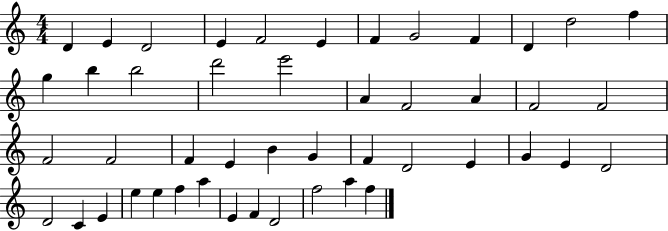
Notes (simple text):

D4/q E4/q D4/h E4/q F4/h E4/q F4/q G4/h F4/q D4/q D5/h F5/q G5/q B5/q B5/h D6/h E6/h A4/q F4/h A4/q F4/h F4/h F4/h F4/h F4/q E4/q B4/q G4/q F4/q D4/h E4/q G4/q E4/q D4/h D4/h C4/q E4/q E5/q E5/q F5/q A5/q E4/q F4/q D4/h F5/h A5/q F5/q